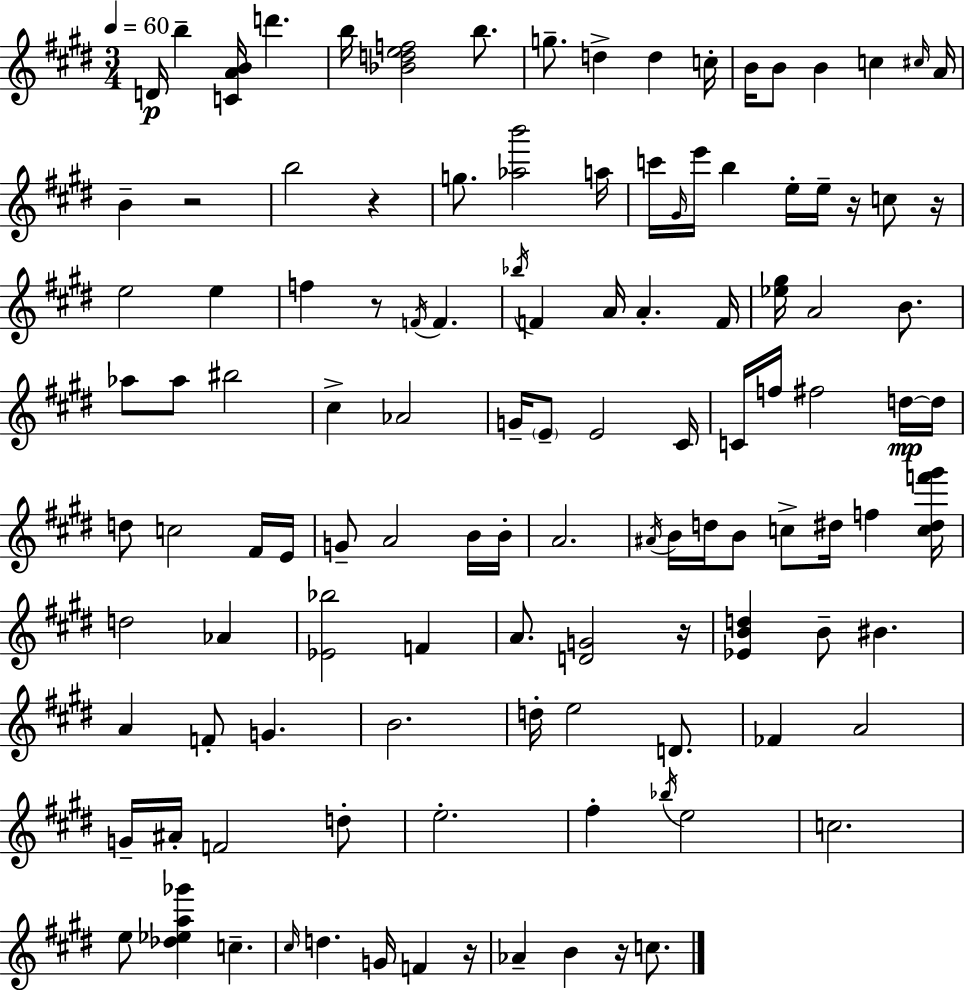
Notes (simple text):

D4/s B5/q [C4,A4,B4]/s D6/q. B5/s [Bb4,D5,E5,F5]/h B5/e. G5/e. D5/q D5/q C5/s B4/s B4/e B4/q C5/q {C#5/s} A4/s B4/q R/h B5/h R/q G5/e. [Ab5,B6]/h A5/s C6/s {G#4/s} E6/s B5/q E5/s E5/s R/s C5/e R/s E5/h E5/q F5/q R/e {F4/s} F4/q. {Bb5/s} F4/q A4/s A4/q. F4/s [Eb5,G#5]/s A4/h B4/e. Ab5/e Ab5/e B#5/h C#5/q Ab4/h G4/s E4/e E4/h C#4/s C4/s F5/s F#5/h D5/s D5/s D5/e C5/h F#4/s E4/s G4/e A4/h B4/s B4/s A4/h. {A#4/s} B4/s D5/s B4/e C5/e D#5/s F5/q [C5,D#5,F6,G#6]/s D5/h Ab4/q [Eb4,Bb5]/h F4/q A4/e. [D4,G4]/h R/s [Eb4,B4,D5]/q B4/e B#4/q. A4/q F4/e G4/q. B4/h. D5/s E5/h D4/e. Fb4/q A4/h G4/s A#4/s F4/h D5/e E5/h. F#5/q {Bb5/s} E5/h C5/h. E5/e [Db5,Eb5,A5,Gb6]/q C5/q. {C#5/s} D5/q. G4/s F4/q R/s Ab4/q B4/q R/s C5/e.